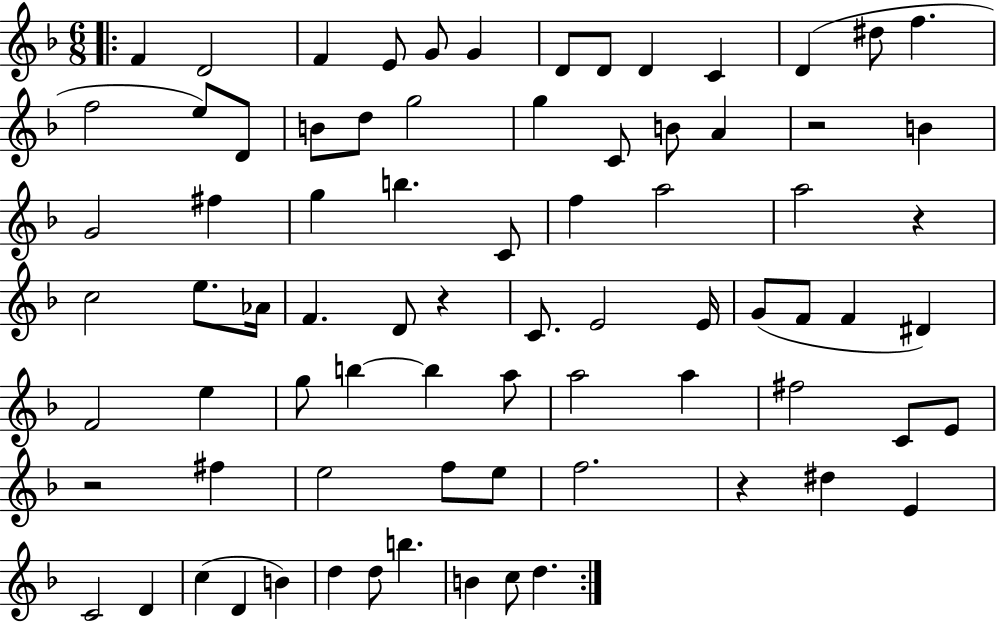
X:1
T:
M:6/8
L:1/8
K:F
|: F2 D4 | F2 E G G2 | D D D2 C2 | (D2 ^d f3 |
f4 e) D | =B d g4 | g2 C =B A2 | z4 =B2 |
G4 ^f2 | g2 =b3 C | f2 a4 | a4 z2 |
c4 e3/2 _A/2 | F3 D z2 | C3/2 E4 E/2 | (G F F2 ^D2) |
F4 e2 | g =b2- =b2 a | a4 a2 | ^f4 C E |
z4 ^f2 | e4 f e | f6 | z2 ^d2 E2 |
C4 D2 | (c2 D2 =B2) | d2 d =b3 | =B2 c d3 :|